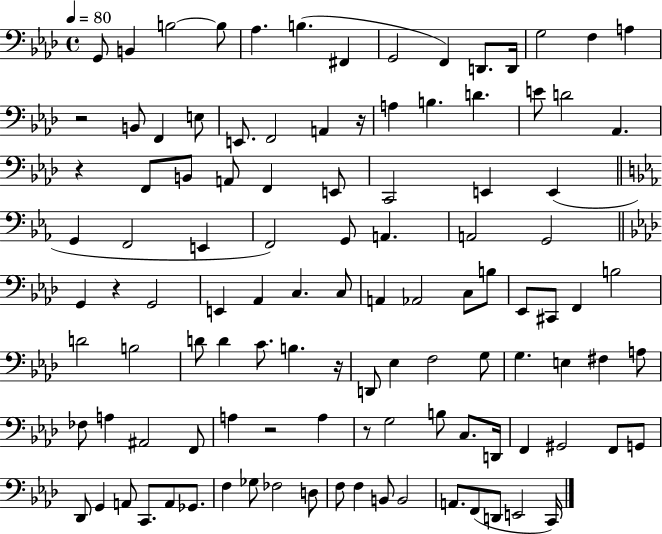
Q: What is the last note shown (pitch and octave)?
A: C2